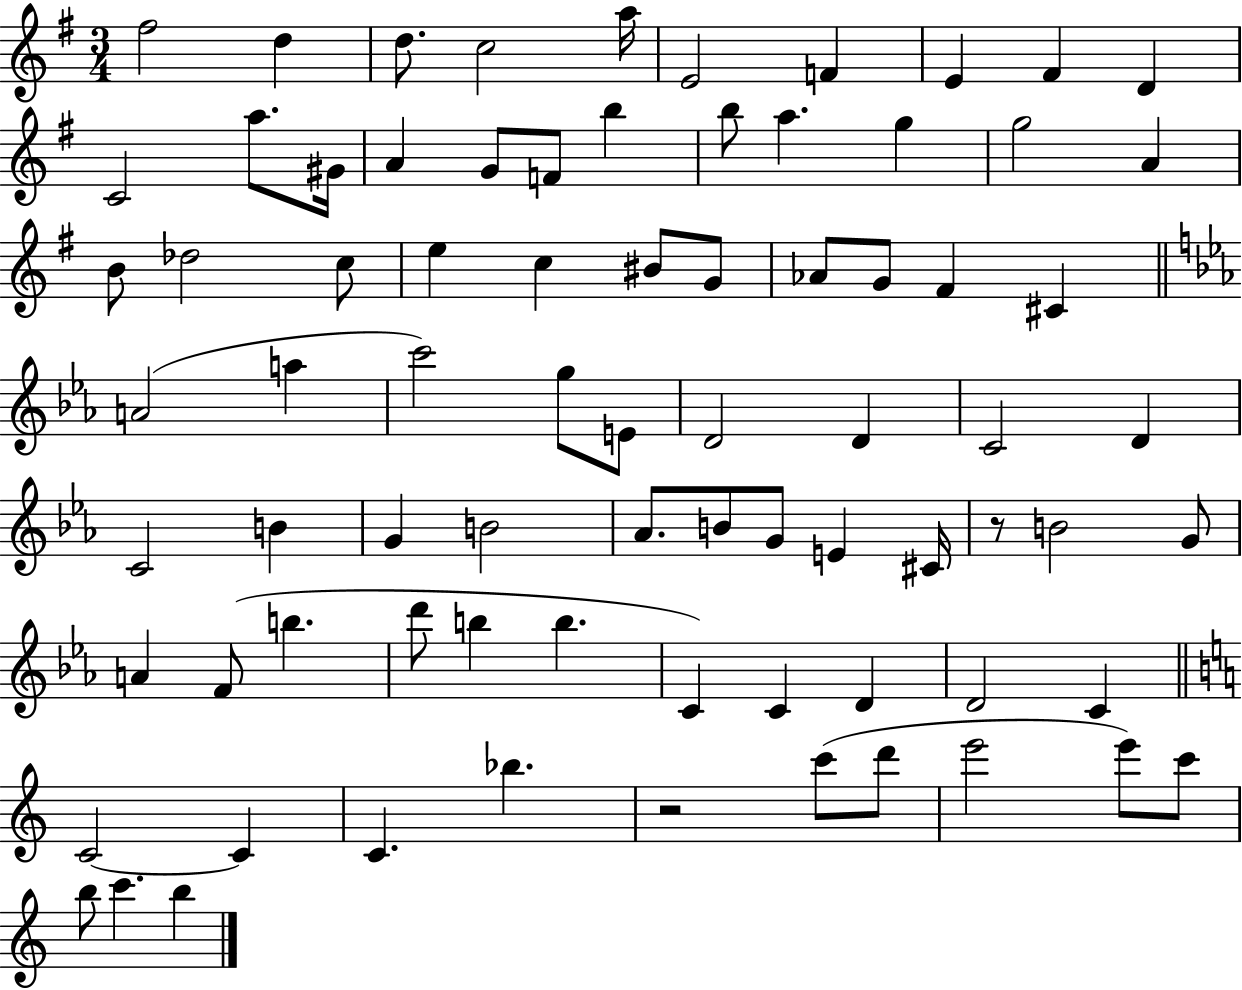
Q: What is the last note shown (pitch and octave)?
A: B5